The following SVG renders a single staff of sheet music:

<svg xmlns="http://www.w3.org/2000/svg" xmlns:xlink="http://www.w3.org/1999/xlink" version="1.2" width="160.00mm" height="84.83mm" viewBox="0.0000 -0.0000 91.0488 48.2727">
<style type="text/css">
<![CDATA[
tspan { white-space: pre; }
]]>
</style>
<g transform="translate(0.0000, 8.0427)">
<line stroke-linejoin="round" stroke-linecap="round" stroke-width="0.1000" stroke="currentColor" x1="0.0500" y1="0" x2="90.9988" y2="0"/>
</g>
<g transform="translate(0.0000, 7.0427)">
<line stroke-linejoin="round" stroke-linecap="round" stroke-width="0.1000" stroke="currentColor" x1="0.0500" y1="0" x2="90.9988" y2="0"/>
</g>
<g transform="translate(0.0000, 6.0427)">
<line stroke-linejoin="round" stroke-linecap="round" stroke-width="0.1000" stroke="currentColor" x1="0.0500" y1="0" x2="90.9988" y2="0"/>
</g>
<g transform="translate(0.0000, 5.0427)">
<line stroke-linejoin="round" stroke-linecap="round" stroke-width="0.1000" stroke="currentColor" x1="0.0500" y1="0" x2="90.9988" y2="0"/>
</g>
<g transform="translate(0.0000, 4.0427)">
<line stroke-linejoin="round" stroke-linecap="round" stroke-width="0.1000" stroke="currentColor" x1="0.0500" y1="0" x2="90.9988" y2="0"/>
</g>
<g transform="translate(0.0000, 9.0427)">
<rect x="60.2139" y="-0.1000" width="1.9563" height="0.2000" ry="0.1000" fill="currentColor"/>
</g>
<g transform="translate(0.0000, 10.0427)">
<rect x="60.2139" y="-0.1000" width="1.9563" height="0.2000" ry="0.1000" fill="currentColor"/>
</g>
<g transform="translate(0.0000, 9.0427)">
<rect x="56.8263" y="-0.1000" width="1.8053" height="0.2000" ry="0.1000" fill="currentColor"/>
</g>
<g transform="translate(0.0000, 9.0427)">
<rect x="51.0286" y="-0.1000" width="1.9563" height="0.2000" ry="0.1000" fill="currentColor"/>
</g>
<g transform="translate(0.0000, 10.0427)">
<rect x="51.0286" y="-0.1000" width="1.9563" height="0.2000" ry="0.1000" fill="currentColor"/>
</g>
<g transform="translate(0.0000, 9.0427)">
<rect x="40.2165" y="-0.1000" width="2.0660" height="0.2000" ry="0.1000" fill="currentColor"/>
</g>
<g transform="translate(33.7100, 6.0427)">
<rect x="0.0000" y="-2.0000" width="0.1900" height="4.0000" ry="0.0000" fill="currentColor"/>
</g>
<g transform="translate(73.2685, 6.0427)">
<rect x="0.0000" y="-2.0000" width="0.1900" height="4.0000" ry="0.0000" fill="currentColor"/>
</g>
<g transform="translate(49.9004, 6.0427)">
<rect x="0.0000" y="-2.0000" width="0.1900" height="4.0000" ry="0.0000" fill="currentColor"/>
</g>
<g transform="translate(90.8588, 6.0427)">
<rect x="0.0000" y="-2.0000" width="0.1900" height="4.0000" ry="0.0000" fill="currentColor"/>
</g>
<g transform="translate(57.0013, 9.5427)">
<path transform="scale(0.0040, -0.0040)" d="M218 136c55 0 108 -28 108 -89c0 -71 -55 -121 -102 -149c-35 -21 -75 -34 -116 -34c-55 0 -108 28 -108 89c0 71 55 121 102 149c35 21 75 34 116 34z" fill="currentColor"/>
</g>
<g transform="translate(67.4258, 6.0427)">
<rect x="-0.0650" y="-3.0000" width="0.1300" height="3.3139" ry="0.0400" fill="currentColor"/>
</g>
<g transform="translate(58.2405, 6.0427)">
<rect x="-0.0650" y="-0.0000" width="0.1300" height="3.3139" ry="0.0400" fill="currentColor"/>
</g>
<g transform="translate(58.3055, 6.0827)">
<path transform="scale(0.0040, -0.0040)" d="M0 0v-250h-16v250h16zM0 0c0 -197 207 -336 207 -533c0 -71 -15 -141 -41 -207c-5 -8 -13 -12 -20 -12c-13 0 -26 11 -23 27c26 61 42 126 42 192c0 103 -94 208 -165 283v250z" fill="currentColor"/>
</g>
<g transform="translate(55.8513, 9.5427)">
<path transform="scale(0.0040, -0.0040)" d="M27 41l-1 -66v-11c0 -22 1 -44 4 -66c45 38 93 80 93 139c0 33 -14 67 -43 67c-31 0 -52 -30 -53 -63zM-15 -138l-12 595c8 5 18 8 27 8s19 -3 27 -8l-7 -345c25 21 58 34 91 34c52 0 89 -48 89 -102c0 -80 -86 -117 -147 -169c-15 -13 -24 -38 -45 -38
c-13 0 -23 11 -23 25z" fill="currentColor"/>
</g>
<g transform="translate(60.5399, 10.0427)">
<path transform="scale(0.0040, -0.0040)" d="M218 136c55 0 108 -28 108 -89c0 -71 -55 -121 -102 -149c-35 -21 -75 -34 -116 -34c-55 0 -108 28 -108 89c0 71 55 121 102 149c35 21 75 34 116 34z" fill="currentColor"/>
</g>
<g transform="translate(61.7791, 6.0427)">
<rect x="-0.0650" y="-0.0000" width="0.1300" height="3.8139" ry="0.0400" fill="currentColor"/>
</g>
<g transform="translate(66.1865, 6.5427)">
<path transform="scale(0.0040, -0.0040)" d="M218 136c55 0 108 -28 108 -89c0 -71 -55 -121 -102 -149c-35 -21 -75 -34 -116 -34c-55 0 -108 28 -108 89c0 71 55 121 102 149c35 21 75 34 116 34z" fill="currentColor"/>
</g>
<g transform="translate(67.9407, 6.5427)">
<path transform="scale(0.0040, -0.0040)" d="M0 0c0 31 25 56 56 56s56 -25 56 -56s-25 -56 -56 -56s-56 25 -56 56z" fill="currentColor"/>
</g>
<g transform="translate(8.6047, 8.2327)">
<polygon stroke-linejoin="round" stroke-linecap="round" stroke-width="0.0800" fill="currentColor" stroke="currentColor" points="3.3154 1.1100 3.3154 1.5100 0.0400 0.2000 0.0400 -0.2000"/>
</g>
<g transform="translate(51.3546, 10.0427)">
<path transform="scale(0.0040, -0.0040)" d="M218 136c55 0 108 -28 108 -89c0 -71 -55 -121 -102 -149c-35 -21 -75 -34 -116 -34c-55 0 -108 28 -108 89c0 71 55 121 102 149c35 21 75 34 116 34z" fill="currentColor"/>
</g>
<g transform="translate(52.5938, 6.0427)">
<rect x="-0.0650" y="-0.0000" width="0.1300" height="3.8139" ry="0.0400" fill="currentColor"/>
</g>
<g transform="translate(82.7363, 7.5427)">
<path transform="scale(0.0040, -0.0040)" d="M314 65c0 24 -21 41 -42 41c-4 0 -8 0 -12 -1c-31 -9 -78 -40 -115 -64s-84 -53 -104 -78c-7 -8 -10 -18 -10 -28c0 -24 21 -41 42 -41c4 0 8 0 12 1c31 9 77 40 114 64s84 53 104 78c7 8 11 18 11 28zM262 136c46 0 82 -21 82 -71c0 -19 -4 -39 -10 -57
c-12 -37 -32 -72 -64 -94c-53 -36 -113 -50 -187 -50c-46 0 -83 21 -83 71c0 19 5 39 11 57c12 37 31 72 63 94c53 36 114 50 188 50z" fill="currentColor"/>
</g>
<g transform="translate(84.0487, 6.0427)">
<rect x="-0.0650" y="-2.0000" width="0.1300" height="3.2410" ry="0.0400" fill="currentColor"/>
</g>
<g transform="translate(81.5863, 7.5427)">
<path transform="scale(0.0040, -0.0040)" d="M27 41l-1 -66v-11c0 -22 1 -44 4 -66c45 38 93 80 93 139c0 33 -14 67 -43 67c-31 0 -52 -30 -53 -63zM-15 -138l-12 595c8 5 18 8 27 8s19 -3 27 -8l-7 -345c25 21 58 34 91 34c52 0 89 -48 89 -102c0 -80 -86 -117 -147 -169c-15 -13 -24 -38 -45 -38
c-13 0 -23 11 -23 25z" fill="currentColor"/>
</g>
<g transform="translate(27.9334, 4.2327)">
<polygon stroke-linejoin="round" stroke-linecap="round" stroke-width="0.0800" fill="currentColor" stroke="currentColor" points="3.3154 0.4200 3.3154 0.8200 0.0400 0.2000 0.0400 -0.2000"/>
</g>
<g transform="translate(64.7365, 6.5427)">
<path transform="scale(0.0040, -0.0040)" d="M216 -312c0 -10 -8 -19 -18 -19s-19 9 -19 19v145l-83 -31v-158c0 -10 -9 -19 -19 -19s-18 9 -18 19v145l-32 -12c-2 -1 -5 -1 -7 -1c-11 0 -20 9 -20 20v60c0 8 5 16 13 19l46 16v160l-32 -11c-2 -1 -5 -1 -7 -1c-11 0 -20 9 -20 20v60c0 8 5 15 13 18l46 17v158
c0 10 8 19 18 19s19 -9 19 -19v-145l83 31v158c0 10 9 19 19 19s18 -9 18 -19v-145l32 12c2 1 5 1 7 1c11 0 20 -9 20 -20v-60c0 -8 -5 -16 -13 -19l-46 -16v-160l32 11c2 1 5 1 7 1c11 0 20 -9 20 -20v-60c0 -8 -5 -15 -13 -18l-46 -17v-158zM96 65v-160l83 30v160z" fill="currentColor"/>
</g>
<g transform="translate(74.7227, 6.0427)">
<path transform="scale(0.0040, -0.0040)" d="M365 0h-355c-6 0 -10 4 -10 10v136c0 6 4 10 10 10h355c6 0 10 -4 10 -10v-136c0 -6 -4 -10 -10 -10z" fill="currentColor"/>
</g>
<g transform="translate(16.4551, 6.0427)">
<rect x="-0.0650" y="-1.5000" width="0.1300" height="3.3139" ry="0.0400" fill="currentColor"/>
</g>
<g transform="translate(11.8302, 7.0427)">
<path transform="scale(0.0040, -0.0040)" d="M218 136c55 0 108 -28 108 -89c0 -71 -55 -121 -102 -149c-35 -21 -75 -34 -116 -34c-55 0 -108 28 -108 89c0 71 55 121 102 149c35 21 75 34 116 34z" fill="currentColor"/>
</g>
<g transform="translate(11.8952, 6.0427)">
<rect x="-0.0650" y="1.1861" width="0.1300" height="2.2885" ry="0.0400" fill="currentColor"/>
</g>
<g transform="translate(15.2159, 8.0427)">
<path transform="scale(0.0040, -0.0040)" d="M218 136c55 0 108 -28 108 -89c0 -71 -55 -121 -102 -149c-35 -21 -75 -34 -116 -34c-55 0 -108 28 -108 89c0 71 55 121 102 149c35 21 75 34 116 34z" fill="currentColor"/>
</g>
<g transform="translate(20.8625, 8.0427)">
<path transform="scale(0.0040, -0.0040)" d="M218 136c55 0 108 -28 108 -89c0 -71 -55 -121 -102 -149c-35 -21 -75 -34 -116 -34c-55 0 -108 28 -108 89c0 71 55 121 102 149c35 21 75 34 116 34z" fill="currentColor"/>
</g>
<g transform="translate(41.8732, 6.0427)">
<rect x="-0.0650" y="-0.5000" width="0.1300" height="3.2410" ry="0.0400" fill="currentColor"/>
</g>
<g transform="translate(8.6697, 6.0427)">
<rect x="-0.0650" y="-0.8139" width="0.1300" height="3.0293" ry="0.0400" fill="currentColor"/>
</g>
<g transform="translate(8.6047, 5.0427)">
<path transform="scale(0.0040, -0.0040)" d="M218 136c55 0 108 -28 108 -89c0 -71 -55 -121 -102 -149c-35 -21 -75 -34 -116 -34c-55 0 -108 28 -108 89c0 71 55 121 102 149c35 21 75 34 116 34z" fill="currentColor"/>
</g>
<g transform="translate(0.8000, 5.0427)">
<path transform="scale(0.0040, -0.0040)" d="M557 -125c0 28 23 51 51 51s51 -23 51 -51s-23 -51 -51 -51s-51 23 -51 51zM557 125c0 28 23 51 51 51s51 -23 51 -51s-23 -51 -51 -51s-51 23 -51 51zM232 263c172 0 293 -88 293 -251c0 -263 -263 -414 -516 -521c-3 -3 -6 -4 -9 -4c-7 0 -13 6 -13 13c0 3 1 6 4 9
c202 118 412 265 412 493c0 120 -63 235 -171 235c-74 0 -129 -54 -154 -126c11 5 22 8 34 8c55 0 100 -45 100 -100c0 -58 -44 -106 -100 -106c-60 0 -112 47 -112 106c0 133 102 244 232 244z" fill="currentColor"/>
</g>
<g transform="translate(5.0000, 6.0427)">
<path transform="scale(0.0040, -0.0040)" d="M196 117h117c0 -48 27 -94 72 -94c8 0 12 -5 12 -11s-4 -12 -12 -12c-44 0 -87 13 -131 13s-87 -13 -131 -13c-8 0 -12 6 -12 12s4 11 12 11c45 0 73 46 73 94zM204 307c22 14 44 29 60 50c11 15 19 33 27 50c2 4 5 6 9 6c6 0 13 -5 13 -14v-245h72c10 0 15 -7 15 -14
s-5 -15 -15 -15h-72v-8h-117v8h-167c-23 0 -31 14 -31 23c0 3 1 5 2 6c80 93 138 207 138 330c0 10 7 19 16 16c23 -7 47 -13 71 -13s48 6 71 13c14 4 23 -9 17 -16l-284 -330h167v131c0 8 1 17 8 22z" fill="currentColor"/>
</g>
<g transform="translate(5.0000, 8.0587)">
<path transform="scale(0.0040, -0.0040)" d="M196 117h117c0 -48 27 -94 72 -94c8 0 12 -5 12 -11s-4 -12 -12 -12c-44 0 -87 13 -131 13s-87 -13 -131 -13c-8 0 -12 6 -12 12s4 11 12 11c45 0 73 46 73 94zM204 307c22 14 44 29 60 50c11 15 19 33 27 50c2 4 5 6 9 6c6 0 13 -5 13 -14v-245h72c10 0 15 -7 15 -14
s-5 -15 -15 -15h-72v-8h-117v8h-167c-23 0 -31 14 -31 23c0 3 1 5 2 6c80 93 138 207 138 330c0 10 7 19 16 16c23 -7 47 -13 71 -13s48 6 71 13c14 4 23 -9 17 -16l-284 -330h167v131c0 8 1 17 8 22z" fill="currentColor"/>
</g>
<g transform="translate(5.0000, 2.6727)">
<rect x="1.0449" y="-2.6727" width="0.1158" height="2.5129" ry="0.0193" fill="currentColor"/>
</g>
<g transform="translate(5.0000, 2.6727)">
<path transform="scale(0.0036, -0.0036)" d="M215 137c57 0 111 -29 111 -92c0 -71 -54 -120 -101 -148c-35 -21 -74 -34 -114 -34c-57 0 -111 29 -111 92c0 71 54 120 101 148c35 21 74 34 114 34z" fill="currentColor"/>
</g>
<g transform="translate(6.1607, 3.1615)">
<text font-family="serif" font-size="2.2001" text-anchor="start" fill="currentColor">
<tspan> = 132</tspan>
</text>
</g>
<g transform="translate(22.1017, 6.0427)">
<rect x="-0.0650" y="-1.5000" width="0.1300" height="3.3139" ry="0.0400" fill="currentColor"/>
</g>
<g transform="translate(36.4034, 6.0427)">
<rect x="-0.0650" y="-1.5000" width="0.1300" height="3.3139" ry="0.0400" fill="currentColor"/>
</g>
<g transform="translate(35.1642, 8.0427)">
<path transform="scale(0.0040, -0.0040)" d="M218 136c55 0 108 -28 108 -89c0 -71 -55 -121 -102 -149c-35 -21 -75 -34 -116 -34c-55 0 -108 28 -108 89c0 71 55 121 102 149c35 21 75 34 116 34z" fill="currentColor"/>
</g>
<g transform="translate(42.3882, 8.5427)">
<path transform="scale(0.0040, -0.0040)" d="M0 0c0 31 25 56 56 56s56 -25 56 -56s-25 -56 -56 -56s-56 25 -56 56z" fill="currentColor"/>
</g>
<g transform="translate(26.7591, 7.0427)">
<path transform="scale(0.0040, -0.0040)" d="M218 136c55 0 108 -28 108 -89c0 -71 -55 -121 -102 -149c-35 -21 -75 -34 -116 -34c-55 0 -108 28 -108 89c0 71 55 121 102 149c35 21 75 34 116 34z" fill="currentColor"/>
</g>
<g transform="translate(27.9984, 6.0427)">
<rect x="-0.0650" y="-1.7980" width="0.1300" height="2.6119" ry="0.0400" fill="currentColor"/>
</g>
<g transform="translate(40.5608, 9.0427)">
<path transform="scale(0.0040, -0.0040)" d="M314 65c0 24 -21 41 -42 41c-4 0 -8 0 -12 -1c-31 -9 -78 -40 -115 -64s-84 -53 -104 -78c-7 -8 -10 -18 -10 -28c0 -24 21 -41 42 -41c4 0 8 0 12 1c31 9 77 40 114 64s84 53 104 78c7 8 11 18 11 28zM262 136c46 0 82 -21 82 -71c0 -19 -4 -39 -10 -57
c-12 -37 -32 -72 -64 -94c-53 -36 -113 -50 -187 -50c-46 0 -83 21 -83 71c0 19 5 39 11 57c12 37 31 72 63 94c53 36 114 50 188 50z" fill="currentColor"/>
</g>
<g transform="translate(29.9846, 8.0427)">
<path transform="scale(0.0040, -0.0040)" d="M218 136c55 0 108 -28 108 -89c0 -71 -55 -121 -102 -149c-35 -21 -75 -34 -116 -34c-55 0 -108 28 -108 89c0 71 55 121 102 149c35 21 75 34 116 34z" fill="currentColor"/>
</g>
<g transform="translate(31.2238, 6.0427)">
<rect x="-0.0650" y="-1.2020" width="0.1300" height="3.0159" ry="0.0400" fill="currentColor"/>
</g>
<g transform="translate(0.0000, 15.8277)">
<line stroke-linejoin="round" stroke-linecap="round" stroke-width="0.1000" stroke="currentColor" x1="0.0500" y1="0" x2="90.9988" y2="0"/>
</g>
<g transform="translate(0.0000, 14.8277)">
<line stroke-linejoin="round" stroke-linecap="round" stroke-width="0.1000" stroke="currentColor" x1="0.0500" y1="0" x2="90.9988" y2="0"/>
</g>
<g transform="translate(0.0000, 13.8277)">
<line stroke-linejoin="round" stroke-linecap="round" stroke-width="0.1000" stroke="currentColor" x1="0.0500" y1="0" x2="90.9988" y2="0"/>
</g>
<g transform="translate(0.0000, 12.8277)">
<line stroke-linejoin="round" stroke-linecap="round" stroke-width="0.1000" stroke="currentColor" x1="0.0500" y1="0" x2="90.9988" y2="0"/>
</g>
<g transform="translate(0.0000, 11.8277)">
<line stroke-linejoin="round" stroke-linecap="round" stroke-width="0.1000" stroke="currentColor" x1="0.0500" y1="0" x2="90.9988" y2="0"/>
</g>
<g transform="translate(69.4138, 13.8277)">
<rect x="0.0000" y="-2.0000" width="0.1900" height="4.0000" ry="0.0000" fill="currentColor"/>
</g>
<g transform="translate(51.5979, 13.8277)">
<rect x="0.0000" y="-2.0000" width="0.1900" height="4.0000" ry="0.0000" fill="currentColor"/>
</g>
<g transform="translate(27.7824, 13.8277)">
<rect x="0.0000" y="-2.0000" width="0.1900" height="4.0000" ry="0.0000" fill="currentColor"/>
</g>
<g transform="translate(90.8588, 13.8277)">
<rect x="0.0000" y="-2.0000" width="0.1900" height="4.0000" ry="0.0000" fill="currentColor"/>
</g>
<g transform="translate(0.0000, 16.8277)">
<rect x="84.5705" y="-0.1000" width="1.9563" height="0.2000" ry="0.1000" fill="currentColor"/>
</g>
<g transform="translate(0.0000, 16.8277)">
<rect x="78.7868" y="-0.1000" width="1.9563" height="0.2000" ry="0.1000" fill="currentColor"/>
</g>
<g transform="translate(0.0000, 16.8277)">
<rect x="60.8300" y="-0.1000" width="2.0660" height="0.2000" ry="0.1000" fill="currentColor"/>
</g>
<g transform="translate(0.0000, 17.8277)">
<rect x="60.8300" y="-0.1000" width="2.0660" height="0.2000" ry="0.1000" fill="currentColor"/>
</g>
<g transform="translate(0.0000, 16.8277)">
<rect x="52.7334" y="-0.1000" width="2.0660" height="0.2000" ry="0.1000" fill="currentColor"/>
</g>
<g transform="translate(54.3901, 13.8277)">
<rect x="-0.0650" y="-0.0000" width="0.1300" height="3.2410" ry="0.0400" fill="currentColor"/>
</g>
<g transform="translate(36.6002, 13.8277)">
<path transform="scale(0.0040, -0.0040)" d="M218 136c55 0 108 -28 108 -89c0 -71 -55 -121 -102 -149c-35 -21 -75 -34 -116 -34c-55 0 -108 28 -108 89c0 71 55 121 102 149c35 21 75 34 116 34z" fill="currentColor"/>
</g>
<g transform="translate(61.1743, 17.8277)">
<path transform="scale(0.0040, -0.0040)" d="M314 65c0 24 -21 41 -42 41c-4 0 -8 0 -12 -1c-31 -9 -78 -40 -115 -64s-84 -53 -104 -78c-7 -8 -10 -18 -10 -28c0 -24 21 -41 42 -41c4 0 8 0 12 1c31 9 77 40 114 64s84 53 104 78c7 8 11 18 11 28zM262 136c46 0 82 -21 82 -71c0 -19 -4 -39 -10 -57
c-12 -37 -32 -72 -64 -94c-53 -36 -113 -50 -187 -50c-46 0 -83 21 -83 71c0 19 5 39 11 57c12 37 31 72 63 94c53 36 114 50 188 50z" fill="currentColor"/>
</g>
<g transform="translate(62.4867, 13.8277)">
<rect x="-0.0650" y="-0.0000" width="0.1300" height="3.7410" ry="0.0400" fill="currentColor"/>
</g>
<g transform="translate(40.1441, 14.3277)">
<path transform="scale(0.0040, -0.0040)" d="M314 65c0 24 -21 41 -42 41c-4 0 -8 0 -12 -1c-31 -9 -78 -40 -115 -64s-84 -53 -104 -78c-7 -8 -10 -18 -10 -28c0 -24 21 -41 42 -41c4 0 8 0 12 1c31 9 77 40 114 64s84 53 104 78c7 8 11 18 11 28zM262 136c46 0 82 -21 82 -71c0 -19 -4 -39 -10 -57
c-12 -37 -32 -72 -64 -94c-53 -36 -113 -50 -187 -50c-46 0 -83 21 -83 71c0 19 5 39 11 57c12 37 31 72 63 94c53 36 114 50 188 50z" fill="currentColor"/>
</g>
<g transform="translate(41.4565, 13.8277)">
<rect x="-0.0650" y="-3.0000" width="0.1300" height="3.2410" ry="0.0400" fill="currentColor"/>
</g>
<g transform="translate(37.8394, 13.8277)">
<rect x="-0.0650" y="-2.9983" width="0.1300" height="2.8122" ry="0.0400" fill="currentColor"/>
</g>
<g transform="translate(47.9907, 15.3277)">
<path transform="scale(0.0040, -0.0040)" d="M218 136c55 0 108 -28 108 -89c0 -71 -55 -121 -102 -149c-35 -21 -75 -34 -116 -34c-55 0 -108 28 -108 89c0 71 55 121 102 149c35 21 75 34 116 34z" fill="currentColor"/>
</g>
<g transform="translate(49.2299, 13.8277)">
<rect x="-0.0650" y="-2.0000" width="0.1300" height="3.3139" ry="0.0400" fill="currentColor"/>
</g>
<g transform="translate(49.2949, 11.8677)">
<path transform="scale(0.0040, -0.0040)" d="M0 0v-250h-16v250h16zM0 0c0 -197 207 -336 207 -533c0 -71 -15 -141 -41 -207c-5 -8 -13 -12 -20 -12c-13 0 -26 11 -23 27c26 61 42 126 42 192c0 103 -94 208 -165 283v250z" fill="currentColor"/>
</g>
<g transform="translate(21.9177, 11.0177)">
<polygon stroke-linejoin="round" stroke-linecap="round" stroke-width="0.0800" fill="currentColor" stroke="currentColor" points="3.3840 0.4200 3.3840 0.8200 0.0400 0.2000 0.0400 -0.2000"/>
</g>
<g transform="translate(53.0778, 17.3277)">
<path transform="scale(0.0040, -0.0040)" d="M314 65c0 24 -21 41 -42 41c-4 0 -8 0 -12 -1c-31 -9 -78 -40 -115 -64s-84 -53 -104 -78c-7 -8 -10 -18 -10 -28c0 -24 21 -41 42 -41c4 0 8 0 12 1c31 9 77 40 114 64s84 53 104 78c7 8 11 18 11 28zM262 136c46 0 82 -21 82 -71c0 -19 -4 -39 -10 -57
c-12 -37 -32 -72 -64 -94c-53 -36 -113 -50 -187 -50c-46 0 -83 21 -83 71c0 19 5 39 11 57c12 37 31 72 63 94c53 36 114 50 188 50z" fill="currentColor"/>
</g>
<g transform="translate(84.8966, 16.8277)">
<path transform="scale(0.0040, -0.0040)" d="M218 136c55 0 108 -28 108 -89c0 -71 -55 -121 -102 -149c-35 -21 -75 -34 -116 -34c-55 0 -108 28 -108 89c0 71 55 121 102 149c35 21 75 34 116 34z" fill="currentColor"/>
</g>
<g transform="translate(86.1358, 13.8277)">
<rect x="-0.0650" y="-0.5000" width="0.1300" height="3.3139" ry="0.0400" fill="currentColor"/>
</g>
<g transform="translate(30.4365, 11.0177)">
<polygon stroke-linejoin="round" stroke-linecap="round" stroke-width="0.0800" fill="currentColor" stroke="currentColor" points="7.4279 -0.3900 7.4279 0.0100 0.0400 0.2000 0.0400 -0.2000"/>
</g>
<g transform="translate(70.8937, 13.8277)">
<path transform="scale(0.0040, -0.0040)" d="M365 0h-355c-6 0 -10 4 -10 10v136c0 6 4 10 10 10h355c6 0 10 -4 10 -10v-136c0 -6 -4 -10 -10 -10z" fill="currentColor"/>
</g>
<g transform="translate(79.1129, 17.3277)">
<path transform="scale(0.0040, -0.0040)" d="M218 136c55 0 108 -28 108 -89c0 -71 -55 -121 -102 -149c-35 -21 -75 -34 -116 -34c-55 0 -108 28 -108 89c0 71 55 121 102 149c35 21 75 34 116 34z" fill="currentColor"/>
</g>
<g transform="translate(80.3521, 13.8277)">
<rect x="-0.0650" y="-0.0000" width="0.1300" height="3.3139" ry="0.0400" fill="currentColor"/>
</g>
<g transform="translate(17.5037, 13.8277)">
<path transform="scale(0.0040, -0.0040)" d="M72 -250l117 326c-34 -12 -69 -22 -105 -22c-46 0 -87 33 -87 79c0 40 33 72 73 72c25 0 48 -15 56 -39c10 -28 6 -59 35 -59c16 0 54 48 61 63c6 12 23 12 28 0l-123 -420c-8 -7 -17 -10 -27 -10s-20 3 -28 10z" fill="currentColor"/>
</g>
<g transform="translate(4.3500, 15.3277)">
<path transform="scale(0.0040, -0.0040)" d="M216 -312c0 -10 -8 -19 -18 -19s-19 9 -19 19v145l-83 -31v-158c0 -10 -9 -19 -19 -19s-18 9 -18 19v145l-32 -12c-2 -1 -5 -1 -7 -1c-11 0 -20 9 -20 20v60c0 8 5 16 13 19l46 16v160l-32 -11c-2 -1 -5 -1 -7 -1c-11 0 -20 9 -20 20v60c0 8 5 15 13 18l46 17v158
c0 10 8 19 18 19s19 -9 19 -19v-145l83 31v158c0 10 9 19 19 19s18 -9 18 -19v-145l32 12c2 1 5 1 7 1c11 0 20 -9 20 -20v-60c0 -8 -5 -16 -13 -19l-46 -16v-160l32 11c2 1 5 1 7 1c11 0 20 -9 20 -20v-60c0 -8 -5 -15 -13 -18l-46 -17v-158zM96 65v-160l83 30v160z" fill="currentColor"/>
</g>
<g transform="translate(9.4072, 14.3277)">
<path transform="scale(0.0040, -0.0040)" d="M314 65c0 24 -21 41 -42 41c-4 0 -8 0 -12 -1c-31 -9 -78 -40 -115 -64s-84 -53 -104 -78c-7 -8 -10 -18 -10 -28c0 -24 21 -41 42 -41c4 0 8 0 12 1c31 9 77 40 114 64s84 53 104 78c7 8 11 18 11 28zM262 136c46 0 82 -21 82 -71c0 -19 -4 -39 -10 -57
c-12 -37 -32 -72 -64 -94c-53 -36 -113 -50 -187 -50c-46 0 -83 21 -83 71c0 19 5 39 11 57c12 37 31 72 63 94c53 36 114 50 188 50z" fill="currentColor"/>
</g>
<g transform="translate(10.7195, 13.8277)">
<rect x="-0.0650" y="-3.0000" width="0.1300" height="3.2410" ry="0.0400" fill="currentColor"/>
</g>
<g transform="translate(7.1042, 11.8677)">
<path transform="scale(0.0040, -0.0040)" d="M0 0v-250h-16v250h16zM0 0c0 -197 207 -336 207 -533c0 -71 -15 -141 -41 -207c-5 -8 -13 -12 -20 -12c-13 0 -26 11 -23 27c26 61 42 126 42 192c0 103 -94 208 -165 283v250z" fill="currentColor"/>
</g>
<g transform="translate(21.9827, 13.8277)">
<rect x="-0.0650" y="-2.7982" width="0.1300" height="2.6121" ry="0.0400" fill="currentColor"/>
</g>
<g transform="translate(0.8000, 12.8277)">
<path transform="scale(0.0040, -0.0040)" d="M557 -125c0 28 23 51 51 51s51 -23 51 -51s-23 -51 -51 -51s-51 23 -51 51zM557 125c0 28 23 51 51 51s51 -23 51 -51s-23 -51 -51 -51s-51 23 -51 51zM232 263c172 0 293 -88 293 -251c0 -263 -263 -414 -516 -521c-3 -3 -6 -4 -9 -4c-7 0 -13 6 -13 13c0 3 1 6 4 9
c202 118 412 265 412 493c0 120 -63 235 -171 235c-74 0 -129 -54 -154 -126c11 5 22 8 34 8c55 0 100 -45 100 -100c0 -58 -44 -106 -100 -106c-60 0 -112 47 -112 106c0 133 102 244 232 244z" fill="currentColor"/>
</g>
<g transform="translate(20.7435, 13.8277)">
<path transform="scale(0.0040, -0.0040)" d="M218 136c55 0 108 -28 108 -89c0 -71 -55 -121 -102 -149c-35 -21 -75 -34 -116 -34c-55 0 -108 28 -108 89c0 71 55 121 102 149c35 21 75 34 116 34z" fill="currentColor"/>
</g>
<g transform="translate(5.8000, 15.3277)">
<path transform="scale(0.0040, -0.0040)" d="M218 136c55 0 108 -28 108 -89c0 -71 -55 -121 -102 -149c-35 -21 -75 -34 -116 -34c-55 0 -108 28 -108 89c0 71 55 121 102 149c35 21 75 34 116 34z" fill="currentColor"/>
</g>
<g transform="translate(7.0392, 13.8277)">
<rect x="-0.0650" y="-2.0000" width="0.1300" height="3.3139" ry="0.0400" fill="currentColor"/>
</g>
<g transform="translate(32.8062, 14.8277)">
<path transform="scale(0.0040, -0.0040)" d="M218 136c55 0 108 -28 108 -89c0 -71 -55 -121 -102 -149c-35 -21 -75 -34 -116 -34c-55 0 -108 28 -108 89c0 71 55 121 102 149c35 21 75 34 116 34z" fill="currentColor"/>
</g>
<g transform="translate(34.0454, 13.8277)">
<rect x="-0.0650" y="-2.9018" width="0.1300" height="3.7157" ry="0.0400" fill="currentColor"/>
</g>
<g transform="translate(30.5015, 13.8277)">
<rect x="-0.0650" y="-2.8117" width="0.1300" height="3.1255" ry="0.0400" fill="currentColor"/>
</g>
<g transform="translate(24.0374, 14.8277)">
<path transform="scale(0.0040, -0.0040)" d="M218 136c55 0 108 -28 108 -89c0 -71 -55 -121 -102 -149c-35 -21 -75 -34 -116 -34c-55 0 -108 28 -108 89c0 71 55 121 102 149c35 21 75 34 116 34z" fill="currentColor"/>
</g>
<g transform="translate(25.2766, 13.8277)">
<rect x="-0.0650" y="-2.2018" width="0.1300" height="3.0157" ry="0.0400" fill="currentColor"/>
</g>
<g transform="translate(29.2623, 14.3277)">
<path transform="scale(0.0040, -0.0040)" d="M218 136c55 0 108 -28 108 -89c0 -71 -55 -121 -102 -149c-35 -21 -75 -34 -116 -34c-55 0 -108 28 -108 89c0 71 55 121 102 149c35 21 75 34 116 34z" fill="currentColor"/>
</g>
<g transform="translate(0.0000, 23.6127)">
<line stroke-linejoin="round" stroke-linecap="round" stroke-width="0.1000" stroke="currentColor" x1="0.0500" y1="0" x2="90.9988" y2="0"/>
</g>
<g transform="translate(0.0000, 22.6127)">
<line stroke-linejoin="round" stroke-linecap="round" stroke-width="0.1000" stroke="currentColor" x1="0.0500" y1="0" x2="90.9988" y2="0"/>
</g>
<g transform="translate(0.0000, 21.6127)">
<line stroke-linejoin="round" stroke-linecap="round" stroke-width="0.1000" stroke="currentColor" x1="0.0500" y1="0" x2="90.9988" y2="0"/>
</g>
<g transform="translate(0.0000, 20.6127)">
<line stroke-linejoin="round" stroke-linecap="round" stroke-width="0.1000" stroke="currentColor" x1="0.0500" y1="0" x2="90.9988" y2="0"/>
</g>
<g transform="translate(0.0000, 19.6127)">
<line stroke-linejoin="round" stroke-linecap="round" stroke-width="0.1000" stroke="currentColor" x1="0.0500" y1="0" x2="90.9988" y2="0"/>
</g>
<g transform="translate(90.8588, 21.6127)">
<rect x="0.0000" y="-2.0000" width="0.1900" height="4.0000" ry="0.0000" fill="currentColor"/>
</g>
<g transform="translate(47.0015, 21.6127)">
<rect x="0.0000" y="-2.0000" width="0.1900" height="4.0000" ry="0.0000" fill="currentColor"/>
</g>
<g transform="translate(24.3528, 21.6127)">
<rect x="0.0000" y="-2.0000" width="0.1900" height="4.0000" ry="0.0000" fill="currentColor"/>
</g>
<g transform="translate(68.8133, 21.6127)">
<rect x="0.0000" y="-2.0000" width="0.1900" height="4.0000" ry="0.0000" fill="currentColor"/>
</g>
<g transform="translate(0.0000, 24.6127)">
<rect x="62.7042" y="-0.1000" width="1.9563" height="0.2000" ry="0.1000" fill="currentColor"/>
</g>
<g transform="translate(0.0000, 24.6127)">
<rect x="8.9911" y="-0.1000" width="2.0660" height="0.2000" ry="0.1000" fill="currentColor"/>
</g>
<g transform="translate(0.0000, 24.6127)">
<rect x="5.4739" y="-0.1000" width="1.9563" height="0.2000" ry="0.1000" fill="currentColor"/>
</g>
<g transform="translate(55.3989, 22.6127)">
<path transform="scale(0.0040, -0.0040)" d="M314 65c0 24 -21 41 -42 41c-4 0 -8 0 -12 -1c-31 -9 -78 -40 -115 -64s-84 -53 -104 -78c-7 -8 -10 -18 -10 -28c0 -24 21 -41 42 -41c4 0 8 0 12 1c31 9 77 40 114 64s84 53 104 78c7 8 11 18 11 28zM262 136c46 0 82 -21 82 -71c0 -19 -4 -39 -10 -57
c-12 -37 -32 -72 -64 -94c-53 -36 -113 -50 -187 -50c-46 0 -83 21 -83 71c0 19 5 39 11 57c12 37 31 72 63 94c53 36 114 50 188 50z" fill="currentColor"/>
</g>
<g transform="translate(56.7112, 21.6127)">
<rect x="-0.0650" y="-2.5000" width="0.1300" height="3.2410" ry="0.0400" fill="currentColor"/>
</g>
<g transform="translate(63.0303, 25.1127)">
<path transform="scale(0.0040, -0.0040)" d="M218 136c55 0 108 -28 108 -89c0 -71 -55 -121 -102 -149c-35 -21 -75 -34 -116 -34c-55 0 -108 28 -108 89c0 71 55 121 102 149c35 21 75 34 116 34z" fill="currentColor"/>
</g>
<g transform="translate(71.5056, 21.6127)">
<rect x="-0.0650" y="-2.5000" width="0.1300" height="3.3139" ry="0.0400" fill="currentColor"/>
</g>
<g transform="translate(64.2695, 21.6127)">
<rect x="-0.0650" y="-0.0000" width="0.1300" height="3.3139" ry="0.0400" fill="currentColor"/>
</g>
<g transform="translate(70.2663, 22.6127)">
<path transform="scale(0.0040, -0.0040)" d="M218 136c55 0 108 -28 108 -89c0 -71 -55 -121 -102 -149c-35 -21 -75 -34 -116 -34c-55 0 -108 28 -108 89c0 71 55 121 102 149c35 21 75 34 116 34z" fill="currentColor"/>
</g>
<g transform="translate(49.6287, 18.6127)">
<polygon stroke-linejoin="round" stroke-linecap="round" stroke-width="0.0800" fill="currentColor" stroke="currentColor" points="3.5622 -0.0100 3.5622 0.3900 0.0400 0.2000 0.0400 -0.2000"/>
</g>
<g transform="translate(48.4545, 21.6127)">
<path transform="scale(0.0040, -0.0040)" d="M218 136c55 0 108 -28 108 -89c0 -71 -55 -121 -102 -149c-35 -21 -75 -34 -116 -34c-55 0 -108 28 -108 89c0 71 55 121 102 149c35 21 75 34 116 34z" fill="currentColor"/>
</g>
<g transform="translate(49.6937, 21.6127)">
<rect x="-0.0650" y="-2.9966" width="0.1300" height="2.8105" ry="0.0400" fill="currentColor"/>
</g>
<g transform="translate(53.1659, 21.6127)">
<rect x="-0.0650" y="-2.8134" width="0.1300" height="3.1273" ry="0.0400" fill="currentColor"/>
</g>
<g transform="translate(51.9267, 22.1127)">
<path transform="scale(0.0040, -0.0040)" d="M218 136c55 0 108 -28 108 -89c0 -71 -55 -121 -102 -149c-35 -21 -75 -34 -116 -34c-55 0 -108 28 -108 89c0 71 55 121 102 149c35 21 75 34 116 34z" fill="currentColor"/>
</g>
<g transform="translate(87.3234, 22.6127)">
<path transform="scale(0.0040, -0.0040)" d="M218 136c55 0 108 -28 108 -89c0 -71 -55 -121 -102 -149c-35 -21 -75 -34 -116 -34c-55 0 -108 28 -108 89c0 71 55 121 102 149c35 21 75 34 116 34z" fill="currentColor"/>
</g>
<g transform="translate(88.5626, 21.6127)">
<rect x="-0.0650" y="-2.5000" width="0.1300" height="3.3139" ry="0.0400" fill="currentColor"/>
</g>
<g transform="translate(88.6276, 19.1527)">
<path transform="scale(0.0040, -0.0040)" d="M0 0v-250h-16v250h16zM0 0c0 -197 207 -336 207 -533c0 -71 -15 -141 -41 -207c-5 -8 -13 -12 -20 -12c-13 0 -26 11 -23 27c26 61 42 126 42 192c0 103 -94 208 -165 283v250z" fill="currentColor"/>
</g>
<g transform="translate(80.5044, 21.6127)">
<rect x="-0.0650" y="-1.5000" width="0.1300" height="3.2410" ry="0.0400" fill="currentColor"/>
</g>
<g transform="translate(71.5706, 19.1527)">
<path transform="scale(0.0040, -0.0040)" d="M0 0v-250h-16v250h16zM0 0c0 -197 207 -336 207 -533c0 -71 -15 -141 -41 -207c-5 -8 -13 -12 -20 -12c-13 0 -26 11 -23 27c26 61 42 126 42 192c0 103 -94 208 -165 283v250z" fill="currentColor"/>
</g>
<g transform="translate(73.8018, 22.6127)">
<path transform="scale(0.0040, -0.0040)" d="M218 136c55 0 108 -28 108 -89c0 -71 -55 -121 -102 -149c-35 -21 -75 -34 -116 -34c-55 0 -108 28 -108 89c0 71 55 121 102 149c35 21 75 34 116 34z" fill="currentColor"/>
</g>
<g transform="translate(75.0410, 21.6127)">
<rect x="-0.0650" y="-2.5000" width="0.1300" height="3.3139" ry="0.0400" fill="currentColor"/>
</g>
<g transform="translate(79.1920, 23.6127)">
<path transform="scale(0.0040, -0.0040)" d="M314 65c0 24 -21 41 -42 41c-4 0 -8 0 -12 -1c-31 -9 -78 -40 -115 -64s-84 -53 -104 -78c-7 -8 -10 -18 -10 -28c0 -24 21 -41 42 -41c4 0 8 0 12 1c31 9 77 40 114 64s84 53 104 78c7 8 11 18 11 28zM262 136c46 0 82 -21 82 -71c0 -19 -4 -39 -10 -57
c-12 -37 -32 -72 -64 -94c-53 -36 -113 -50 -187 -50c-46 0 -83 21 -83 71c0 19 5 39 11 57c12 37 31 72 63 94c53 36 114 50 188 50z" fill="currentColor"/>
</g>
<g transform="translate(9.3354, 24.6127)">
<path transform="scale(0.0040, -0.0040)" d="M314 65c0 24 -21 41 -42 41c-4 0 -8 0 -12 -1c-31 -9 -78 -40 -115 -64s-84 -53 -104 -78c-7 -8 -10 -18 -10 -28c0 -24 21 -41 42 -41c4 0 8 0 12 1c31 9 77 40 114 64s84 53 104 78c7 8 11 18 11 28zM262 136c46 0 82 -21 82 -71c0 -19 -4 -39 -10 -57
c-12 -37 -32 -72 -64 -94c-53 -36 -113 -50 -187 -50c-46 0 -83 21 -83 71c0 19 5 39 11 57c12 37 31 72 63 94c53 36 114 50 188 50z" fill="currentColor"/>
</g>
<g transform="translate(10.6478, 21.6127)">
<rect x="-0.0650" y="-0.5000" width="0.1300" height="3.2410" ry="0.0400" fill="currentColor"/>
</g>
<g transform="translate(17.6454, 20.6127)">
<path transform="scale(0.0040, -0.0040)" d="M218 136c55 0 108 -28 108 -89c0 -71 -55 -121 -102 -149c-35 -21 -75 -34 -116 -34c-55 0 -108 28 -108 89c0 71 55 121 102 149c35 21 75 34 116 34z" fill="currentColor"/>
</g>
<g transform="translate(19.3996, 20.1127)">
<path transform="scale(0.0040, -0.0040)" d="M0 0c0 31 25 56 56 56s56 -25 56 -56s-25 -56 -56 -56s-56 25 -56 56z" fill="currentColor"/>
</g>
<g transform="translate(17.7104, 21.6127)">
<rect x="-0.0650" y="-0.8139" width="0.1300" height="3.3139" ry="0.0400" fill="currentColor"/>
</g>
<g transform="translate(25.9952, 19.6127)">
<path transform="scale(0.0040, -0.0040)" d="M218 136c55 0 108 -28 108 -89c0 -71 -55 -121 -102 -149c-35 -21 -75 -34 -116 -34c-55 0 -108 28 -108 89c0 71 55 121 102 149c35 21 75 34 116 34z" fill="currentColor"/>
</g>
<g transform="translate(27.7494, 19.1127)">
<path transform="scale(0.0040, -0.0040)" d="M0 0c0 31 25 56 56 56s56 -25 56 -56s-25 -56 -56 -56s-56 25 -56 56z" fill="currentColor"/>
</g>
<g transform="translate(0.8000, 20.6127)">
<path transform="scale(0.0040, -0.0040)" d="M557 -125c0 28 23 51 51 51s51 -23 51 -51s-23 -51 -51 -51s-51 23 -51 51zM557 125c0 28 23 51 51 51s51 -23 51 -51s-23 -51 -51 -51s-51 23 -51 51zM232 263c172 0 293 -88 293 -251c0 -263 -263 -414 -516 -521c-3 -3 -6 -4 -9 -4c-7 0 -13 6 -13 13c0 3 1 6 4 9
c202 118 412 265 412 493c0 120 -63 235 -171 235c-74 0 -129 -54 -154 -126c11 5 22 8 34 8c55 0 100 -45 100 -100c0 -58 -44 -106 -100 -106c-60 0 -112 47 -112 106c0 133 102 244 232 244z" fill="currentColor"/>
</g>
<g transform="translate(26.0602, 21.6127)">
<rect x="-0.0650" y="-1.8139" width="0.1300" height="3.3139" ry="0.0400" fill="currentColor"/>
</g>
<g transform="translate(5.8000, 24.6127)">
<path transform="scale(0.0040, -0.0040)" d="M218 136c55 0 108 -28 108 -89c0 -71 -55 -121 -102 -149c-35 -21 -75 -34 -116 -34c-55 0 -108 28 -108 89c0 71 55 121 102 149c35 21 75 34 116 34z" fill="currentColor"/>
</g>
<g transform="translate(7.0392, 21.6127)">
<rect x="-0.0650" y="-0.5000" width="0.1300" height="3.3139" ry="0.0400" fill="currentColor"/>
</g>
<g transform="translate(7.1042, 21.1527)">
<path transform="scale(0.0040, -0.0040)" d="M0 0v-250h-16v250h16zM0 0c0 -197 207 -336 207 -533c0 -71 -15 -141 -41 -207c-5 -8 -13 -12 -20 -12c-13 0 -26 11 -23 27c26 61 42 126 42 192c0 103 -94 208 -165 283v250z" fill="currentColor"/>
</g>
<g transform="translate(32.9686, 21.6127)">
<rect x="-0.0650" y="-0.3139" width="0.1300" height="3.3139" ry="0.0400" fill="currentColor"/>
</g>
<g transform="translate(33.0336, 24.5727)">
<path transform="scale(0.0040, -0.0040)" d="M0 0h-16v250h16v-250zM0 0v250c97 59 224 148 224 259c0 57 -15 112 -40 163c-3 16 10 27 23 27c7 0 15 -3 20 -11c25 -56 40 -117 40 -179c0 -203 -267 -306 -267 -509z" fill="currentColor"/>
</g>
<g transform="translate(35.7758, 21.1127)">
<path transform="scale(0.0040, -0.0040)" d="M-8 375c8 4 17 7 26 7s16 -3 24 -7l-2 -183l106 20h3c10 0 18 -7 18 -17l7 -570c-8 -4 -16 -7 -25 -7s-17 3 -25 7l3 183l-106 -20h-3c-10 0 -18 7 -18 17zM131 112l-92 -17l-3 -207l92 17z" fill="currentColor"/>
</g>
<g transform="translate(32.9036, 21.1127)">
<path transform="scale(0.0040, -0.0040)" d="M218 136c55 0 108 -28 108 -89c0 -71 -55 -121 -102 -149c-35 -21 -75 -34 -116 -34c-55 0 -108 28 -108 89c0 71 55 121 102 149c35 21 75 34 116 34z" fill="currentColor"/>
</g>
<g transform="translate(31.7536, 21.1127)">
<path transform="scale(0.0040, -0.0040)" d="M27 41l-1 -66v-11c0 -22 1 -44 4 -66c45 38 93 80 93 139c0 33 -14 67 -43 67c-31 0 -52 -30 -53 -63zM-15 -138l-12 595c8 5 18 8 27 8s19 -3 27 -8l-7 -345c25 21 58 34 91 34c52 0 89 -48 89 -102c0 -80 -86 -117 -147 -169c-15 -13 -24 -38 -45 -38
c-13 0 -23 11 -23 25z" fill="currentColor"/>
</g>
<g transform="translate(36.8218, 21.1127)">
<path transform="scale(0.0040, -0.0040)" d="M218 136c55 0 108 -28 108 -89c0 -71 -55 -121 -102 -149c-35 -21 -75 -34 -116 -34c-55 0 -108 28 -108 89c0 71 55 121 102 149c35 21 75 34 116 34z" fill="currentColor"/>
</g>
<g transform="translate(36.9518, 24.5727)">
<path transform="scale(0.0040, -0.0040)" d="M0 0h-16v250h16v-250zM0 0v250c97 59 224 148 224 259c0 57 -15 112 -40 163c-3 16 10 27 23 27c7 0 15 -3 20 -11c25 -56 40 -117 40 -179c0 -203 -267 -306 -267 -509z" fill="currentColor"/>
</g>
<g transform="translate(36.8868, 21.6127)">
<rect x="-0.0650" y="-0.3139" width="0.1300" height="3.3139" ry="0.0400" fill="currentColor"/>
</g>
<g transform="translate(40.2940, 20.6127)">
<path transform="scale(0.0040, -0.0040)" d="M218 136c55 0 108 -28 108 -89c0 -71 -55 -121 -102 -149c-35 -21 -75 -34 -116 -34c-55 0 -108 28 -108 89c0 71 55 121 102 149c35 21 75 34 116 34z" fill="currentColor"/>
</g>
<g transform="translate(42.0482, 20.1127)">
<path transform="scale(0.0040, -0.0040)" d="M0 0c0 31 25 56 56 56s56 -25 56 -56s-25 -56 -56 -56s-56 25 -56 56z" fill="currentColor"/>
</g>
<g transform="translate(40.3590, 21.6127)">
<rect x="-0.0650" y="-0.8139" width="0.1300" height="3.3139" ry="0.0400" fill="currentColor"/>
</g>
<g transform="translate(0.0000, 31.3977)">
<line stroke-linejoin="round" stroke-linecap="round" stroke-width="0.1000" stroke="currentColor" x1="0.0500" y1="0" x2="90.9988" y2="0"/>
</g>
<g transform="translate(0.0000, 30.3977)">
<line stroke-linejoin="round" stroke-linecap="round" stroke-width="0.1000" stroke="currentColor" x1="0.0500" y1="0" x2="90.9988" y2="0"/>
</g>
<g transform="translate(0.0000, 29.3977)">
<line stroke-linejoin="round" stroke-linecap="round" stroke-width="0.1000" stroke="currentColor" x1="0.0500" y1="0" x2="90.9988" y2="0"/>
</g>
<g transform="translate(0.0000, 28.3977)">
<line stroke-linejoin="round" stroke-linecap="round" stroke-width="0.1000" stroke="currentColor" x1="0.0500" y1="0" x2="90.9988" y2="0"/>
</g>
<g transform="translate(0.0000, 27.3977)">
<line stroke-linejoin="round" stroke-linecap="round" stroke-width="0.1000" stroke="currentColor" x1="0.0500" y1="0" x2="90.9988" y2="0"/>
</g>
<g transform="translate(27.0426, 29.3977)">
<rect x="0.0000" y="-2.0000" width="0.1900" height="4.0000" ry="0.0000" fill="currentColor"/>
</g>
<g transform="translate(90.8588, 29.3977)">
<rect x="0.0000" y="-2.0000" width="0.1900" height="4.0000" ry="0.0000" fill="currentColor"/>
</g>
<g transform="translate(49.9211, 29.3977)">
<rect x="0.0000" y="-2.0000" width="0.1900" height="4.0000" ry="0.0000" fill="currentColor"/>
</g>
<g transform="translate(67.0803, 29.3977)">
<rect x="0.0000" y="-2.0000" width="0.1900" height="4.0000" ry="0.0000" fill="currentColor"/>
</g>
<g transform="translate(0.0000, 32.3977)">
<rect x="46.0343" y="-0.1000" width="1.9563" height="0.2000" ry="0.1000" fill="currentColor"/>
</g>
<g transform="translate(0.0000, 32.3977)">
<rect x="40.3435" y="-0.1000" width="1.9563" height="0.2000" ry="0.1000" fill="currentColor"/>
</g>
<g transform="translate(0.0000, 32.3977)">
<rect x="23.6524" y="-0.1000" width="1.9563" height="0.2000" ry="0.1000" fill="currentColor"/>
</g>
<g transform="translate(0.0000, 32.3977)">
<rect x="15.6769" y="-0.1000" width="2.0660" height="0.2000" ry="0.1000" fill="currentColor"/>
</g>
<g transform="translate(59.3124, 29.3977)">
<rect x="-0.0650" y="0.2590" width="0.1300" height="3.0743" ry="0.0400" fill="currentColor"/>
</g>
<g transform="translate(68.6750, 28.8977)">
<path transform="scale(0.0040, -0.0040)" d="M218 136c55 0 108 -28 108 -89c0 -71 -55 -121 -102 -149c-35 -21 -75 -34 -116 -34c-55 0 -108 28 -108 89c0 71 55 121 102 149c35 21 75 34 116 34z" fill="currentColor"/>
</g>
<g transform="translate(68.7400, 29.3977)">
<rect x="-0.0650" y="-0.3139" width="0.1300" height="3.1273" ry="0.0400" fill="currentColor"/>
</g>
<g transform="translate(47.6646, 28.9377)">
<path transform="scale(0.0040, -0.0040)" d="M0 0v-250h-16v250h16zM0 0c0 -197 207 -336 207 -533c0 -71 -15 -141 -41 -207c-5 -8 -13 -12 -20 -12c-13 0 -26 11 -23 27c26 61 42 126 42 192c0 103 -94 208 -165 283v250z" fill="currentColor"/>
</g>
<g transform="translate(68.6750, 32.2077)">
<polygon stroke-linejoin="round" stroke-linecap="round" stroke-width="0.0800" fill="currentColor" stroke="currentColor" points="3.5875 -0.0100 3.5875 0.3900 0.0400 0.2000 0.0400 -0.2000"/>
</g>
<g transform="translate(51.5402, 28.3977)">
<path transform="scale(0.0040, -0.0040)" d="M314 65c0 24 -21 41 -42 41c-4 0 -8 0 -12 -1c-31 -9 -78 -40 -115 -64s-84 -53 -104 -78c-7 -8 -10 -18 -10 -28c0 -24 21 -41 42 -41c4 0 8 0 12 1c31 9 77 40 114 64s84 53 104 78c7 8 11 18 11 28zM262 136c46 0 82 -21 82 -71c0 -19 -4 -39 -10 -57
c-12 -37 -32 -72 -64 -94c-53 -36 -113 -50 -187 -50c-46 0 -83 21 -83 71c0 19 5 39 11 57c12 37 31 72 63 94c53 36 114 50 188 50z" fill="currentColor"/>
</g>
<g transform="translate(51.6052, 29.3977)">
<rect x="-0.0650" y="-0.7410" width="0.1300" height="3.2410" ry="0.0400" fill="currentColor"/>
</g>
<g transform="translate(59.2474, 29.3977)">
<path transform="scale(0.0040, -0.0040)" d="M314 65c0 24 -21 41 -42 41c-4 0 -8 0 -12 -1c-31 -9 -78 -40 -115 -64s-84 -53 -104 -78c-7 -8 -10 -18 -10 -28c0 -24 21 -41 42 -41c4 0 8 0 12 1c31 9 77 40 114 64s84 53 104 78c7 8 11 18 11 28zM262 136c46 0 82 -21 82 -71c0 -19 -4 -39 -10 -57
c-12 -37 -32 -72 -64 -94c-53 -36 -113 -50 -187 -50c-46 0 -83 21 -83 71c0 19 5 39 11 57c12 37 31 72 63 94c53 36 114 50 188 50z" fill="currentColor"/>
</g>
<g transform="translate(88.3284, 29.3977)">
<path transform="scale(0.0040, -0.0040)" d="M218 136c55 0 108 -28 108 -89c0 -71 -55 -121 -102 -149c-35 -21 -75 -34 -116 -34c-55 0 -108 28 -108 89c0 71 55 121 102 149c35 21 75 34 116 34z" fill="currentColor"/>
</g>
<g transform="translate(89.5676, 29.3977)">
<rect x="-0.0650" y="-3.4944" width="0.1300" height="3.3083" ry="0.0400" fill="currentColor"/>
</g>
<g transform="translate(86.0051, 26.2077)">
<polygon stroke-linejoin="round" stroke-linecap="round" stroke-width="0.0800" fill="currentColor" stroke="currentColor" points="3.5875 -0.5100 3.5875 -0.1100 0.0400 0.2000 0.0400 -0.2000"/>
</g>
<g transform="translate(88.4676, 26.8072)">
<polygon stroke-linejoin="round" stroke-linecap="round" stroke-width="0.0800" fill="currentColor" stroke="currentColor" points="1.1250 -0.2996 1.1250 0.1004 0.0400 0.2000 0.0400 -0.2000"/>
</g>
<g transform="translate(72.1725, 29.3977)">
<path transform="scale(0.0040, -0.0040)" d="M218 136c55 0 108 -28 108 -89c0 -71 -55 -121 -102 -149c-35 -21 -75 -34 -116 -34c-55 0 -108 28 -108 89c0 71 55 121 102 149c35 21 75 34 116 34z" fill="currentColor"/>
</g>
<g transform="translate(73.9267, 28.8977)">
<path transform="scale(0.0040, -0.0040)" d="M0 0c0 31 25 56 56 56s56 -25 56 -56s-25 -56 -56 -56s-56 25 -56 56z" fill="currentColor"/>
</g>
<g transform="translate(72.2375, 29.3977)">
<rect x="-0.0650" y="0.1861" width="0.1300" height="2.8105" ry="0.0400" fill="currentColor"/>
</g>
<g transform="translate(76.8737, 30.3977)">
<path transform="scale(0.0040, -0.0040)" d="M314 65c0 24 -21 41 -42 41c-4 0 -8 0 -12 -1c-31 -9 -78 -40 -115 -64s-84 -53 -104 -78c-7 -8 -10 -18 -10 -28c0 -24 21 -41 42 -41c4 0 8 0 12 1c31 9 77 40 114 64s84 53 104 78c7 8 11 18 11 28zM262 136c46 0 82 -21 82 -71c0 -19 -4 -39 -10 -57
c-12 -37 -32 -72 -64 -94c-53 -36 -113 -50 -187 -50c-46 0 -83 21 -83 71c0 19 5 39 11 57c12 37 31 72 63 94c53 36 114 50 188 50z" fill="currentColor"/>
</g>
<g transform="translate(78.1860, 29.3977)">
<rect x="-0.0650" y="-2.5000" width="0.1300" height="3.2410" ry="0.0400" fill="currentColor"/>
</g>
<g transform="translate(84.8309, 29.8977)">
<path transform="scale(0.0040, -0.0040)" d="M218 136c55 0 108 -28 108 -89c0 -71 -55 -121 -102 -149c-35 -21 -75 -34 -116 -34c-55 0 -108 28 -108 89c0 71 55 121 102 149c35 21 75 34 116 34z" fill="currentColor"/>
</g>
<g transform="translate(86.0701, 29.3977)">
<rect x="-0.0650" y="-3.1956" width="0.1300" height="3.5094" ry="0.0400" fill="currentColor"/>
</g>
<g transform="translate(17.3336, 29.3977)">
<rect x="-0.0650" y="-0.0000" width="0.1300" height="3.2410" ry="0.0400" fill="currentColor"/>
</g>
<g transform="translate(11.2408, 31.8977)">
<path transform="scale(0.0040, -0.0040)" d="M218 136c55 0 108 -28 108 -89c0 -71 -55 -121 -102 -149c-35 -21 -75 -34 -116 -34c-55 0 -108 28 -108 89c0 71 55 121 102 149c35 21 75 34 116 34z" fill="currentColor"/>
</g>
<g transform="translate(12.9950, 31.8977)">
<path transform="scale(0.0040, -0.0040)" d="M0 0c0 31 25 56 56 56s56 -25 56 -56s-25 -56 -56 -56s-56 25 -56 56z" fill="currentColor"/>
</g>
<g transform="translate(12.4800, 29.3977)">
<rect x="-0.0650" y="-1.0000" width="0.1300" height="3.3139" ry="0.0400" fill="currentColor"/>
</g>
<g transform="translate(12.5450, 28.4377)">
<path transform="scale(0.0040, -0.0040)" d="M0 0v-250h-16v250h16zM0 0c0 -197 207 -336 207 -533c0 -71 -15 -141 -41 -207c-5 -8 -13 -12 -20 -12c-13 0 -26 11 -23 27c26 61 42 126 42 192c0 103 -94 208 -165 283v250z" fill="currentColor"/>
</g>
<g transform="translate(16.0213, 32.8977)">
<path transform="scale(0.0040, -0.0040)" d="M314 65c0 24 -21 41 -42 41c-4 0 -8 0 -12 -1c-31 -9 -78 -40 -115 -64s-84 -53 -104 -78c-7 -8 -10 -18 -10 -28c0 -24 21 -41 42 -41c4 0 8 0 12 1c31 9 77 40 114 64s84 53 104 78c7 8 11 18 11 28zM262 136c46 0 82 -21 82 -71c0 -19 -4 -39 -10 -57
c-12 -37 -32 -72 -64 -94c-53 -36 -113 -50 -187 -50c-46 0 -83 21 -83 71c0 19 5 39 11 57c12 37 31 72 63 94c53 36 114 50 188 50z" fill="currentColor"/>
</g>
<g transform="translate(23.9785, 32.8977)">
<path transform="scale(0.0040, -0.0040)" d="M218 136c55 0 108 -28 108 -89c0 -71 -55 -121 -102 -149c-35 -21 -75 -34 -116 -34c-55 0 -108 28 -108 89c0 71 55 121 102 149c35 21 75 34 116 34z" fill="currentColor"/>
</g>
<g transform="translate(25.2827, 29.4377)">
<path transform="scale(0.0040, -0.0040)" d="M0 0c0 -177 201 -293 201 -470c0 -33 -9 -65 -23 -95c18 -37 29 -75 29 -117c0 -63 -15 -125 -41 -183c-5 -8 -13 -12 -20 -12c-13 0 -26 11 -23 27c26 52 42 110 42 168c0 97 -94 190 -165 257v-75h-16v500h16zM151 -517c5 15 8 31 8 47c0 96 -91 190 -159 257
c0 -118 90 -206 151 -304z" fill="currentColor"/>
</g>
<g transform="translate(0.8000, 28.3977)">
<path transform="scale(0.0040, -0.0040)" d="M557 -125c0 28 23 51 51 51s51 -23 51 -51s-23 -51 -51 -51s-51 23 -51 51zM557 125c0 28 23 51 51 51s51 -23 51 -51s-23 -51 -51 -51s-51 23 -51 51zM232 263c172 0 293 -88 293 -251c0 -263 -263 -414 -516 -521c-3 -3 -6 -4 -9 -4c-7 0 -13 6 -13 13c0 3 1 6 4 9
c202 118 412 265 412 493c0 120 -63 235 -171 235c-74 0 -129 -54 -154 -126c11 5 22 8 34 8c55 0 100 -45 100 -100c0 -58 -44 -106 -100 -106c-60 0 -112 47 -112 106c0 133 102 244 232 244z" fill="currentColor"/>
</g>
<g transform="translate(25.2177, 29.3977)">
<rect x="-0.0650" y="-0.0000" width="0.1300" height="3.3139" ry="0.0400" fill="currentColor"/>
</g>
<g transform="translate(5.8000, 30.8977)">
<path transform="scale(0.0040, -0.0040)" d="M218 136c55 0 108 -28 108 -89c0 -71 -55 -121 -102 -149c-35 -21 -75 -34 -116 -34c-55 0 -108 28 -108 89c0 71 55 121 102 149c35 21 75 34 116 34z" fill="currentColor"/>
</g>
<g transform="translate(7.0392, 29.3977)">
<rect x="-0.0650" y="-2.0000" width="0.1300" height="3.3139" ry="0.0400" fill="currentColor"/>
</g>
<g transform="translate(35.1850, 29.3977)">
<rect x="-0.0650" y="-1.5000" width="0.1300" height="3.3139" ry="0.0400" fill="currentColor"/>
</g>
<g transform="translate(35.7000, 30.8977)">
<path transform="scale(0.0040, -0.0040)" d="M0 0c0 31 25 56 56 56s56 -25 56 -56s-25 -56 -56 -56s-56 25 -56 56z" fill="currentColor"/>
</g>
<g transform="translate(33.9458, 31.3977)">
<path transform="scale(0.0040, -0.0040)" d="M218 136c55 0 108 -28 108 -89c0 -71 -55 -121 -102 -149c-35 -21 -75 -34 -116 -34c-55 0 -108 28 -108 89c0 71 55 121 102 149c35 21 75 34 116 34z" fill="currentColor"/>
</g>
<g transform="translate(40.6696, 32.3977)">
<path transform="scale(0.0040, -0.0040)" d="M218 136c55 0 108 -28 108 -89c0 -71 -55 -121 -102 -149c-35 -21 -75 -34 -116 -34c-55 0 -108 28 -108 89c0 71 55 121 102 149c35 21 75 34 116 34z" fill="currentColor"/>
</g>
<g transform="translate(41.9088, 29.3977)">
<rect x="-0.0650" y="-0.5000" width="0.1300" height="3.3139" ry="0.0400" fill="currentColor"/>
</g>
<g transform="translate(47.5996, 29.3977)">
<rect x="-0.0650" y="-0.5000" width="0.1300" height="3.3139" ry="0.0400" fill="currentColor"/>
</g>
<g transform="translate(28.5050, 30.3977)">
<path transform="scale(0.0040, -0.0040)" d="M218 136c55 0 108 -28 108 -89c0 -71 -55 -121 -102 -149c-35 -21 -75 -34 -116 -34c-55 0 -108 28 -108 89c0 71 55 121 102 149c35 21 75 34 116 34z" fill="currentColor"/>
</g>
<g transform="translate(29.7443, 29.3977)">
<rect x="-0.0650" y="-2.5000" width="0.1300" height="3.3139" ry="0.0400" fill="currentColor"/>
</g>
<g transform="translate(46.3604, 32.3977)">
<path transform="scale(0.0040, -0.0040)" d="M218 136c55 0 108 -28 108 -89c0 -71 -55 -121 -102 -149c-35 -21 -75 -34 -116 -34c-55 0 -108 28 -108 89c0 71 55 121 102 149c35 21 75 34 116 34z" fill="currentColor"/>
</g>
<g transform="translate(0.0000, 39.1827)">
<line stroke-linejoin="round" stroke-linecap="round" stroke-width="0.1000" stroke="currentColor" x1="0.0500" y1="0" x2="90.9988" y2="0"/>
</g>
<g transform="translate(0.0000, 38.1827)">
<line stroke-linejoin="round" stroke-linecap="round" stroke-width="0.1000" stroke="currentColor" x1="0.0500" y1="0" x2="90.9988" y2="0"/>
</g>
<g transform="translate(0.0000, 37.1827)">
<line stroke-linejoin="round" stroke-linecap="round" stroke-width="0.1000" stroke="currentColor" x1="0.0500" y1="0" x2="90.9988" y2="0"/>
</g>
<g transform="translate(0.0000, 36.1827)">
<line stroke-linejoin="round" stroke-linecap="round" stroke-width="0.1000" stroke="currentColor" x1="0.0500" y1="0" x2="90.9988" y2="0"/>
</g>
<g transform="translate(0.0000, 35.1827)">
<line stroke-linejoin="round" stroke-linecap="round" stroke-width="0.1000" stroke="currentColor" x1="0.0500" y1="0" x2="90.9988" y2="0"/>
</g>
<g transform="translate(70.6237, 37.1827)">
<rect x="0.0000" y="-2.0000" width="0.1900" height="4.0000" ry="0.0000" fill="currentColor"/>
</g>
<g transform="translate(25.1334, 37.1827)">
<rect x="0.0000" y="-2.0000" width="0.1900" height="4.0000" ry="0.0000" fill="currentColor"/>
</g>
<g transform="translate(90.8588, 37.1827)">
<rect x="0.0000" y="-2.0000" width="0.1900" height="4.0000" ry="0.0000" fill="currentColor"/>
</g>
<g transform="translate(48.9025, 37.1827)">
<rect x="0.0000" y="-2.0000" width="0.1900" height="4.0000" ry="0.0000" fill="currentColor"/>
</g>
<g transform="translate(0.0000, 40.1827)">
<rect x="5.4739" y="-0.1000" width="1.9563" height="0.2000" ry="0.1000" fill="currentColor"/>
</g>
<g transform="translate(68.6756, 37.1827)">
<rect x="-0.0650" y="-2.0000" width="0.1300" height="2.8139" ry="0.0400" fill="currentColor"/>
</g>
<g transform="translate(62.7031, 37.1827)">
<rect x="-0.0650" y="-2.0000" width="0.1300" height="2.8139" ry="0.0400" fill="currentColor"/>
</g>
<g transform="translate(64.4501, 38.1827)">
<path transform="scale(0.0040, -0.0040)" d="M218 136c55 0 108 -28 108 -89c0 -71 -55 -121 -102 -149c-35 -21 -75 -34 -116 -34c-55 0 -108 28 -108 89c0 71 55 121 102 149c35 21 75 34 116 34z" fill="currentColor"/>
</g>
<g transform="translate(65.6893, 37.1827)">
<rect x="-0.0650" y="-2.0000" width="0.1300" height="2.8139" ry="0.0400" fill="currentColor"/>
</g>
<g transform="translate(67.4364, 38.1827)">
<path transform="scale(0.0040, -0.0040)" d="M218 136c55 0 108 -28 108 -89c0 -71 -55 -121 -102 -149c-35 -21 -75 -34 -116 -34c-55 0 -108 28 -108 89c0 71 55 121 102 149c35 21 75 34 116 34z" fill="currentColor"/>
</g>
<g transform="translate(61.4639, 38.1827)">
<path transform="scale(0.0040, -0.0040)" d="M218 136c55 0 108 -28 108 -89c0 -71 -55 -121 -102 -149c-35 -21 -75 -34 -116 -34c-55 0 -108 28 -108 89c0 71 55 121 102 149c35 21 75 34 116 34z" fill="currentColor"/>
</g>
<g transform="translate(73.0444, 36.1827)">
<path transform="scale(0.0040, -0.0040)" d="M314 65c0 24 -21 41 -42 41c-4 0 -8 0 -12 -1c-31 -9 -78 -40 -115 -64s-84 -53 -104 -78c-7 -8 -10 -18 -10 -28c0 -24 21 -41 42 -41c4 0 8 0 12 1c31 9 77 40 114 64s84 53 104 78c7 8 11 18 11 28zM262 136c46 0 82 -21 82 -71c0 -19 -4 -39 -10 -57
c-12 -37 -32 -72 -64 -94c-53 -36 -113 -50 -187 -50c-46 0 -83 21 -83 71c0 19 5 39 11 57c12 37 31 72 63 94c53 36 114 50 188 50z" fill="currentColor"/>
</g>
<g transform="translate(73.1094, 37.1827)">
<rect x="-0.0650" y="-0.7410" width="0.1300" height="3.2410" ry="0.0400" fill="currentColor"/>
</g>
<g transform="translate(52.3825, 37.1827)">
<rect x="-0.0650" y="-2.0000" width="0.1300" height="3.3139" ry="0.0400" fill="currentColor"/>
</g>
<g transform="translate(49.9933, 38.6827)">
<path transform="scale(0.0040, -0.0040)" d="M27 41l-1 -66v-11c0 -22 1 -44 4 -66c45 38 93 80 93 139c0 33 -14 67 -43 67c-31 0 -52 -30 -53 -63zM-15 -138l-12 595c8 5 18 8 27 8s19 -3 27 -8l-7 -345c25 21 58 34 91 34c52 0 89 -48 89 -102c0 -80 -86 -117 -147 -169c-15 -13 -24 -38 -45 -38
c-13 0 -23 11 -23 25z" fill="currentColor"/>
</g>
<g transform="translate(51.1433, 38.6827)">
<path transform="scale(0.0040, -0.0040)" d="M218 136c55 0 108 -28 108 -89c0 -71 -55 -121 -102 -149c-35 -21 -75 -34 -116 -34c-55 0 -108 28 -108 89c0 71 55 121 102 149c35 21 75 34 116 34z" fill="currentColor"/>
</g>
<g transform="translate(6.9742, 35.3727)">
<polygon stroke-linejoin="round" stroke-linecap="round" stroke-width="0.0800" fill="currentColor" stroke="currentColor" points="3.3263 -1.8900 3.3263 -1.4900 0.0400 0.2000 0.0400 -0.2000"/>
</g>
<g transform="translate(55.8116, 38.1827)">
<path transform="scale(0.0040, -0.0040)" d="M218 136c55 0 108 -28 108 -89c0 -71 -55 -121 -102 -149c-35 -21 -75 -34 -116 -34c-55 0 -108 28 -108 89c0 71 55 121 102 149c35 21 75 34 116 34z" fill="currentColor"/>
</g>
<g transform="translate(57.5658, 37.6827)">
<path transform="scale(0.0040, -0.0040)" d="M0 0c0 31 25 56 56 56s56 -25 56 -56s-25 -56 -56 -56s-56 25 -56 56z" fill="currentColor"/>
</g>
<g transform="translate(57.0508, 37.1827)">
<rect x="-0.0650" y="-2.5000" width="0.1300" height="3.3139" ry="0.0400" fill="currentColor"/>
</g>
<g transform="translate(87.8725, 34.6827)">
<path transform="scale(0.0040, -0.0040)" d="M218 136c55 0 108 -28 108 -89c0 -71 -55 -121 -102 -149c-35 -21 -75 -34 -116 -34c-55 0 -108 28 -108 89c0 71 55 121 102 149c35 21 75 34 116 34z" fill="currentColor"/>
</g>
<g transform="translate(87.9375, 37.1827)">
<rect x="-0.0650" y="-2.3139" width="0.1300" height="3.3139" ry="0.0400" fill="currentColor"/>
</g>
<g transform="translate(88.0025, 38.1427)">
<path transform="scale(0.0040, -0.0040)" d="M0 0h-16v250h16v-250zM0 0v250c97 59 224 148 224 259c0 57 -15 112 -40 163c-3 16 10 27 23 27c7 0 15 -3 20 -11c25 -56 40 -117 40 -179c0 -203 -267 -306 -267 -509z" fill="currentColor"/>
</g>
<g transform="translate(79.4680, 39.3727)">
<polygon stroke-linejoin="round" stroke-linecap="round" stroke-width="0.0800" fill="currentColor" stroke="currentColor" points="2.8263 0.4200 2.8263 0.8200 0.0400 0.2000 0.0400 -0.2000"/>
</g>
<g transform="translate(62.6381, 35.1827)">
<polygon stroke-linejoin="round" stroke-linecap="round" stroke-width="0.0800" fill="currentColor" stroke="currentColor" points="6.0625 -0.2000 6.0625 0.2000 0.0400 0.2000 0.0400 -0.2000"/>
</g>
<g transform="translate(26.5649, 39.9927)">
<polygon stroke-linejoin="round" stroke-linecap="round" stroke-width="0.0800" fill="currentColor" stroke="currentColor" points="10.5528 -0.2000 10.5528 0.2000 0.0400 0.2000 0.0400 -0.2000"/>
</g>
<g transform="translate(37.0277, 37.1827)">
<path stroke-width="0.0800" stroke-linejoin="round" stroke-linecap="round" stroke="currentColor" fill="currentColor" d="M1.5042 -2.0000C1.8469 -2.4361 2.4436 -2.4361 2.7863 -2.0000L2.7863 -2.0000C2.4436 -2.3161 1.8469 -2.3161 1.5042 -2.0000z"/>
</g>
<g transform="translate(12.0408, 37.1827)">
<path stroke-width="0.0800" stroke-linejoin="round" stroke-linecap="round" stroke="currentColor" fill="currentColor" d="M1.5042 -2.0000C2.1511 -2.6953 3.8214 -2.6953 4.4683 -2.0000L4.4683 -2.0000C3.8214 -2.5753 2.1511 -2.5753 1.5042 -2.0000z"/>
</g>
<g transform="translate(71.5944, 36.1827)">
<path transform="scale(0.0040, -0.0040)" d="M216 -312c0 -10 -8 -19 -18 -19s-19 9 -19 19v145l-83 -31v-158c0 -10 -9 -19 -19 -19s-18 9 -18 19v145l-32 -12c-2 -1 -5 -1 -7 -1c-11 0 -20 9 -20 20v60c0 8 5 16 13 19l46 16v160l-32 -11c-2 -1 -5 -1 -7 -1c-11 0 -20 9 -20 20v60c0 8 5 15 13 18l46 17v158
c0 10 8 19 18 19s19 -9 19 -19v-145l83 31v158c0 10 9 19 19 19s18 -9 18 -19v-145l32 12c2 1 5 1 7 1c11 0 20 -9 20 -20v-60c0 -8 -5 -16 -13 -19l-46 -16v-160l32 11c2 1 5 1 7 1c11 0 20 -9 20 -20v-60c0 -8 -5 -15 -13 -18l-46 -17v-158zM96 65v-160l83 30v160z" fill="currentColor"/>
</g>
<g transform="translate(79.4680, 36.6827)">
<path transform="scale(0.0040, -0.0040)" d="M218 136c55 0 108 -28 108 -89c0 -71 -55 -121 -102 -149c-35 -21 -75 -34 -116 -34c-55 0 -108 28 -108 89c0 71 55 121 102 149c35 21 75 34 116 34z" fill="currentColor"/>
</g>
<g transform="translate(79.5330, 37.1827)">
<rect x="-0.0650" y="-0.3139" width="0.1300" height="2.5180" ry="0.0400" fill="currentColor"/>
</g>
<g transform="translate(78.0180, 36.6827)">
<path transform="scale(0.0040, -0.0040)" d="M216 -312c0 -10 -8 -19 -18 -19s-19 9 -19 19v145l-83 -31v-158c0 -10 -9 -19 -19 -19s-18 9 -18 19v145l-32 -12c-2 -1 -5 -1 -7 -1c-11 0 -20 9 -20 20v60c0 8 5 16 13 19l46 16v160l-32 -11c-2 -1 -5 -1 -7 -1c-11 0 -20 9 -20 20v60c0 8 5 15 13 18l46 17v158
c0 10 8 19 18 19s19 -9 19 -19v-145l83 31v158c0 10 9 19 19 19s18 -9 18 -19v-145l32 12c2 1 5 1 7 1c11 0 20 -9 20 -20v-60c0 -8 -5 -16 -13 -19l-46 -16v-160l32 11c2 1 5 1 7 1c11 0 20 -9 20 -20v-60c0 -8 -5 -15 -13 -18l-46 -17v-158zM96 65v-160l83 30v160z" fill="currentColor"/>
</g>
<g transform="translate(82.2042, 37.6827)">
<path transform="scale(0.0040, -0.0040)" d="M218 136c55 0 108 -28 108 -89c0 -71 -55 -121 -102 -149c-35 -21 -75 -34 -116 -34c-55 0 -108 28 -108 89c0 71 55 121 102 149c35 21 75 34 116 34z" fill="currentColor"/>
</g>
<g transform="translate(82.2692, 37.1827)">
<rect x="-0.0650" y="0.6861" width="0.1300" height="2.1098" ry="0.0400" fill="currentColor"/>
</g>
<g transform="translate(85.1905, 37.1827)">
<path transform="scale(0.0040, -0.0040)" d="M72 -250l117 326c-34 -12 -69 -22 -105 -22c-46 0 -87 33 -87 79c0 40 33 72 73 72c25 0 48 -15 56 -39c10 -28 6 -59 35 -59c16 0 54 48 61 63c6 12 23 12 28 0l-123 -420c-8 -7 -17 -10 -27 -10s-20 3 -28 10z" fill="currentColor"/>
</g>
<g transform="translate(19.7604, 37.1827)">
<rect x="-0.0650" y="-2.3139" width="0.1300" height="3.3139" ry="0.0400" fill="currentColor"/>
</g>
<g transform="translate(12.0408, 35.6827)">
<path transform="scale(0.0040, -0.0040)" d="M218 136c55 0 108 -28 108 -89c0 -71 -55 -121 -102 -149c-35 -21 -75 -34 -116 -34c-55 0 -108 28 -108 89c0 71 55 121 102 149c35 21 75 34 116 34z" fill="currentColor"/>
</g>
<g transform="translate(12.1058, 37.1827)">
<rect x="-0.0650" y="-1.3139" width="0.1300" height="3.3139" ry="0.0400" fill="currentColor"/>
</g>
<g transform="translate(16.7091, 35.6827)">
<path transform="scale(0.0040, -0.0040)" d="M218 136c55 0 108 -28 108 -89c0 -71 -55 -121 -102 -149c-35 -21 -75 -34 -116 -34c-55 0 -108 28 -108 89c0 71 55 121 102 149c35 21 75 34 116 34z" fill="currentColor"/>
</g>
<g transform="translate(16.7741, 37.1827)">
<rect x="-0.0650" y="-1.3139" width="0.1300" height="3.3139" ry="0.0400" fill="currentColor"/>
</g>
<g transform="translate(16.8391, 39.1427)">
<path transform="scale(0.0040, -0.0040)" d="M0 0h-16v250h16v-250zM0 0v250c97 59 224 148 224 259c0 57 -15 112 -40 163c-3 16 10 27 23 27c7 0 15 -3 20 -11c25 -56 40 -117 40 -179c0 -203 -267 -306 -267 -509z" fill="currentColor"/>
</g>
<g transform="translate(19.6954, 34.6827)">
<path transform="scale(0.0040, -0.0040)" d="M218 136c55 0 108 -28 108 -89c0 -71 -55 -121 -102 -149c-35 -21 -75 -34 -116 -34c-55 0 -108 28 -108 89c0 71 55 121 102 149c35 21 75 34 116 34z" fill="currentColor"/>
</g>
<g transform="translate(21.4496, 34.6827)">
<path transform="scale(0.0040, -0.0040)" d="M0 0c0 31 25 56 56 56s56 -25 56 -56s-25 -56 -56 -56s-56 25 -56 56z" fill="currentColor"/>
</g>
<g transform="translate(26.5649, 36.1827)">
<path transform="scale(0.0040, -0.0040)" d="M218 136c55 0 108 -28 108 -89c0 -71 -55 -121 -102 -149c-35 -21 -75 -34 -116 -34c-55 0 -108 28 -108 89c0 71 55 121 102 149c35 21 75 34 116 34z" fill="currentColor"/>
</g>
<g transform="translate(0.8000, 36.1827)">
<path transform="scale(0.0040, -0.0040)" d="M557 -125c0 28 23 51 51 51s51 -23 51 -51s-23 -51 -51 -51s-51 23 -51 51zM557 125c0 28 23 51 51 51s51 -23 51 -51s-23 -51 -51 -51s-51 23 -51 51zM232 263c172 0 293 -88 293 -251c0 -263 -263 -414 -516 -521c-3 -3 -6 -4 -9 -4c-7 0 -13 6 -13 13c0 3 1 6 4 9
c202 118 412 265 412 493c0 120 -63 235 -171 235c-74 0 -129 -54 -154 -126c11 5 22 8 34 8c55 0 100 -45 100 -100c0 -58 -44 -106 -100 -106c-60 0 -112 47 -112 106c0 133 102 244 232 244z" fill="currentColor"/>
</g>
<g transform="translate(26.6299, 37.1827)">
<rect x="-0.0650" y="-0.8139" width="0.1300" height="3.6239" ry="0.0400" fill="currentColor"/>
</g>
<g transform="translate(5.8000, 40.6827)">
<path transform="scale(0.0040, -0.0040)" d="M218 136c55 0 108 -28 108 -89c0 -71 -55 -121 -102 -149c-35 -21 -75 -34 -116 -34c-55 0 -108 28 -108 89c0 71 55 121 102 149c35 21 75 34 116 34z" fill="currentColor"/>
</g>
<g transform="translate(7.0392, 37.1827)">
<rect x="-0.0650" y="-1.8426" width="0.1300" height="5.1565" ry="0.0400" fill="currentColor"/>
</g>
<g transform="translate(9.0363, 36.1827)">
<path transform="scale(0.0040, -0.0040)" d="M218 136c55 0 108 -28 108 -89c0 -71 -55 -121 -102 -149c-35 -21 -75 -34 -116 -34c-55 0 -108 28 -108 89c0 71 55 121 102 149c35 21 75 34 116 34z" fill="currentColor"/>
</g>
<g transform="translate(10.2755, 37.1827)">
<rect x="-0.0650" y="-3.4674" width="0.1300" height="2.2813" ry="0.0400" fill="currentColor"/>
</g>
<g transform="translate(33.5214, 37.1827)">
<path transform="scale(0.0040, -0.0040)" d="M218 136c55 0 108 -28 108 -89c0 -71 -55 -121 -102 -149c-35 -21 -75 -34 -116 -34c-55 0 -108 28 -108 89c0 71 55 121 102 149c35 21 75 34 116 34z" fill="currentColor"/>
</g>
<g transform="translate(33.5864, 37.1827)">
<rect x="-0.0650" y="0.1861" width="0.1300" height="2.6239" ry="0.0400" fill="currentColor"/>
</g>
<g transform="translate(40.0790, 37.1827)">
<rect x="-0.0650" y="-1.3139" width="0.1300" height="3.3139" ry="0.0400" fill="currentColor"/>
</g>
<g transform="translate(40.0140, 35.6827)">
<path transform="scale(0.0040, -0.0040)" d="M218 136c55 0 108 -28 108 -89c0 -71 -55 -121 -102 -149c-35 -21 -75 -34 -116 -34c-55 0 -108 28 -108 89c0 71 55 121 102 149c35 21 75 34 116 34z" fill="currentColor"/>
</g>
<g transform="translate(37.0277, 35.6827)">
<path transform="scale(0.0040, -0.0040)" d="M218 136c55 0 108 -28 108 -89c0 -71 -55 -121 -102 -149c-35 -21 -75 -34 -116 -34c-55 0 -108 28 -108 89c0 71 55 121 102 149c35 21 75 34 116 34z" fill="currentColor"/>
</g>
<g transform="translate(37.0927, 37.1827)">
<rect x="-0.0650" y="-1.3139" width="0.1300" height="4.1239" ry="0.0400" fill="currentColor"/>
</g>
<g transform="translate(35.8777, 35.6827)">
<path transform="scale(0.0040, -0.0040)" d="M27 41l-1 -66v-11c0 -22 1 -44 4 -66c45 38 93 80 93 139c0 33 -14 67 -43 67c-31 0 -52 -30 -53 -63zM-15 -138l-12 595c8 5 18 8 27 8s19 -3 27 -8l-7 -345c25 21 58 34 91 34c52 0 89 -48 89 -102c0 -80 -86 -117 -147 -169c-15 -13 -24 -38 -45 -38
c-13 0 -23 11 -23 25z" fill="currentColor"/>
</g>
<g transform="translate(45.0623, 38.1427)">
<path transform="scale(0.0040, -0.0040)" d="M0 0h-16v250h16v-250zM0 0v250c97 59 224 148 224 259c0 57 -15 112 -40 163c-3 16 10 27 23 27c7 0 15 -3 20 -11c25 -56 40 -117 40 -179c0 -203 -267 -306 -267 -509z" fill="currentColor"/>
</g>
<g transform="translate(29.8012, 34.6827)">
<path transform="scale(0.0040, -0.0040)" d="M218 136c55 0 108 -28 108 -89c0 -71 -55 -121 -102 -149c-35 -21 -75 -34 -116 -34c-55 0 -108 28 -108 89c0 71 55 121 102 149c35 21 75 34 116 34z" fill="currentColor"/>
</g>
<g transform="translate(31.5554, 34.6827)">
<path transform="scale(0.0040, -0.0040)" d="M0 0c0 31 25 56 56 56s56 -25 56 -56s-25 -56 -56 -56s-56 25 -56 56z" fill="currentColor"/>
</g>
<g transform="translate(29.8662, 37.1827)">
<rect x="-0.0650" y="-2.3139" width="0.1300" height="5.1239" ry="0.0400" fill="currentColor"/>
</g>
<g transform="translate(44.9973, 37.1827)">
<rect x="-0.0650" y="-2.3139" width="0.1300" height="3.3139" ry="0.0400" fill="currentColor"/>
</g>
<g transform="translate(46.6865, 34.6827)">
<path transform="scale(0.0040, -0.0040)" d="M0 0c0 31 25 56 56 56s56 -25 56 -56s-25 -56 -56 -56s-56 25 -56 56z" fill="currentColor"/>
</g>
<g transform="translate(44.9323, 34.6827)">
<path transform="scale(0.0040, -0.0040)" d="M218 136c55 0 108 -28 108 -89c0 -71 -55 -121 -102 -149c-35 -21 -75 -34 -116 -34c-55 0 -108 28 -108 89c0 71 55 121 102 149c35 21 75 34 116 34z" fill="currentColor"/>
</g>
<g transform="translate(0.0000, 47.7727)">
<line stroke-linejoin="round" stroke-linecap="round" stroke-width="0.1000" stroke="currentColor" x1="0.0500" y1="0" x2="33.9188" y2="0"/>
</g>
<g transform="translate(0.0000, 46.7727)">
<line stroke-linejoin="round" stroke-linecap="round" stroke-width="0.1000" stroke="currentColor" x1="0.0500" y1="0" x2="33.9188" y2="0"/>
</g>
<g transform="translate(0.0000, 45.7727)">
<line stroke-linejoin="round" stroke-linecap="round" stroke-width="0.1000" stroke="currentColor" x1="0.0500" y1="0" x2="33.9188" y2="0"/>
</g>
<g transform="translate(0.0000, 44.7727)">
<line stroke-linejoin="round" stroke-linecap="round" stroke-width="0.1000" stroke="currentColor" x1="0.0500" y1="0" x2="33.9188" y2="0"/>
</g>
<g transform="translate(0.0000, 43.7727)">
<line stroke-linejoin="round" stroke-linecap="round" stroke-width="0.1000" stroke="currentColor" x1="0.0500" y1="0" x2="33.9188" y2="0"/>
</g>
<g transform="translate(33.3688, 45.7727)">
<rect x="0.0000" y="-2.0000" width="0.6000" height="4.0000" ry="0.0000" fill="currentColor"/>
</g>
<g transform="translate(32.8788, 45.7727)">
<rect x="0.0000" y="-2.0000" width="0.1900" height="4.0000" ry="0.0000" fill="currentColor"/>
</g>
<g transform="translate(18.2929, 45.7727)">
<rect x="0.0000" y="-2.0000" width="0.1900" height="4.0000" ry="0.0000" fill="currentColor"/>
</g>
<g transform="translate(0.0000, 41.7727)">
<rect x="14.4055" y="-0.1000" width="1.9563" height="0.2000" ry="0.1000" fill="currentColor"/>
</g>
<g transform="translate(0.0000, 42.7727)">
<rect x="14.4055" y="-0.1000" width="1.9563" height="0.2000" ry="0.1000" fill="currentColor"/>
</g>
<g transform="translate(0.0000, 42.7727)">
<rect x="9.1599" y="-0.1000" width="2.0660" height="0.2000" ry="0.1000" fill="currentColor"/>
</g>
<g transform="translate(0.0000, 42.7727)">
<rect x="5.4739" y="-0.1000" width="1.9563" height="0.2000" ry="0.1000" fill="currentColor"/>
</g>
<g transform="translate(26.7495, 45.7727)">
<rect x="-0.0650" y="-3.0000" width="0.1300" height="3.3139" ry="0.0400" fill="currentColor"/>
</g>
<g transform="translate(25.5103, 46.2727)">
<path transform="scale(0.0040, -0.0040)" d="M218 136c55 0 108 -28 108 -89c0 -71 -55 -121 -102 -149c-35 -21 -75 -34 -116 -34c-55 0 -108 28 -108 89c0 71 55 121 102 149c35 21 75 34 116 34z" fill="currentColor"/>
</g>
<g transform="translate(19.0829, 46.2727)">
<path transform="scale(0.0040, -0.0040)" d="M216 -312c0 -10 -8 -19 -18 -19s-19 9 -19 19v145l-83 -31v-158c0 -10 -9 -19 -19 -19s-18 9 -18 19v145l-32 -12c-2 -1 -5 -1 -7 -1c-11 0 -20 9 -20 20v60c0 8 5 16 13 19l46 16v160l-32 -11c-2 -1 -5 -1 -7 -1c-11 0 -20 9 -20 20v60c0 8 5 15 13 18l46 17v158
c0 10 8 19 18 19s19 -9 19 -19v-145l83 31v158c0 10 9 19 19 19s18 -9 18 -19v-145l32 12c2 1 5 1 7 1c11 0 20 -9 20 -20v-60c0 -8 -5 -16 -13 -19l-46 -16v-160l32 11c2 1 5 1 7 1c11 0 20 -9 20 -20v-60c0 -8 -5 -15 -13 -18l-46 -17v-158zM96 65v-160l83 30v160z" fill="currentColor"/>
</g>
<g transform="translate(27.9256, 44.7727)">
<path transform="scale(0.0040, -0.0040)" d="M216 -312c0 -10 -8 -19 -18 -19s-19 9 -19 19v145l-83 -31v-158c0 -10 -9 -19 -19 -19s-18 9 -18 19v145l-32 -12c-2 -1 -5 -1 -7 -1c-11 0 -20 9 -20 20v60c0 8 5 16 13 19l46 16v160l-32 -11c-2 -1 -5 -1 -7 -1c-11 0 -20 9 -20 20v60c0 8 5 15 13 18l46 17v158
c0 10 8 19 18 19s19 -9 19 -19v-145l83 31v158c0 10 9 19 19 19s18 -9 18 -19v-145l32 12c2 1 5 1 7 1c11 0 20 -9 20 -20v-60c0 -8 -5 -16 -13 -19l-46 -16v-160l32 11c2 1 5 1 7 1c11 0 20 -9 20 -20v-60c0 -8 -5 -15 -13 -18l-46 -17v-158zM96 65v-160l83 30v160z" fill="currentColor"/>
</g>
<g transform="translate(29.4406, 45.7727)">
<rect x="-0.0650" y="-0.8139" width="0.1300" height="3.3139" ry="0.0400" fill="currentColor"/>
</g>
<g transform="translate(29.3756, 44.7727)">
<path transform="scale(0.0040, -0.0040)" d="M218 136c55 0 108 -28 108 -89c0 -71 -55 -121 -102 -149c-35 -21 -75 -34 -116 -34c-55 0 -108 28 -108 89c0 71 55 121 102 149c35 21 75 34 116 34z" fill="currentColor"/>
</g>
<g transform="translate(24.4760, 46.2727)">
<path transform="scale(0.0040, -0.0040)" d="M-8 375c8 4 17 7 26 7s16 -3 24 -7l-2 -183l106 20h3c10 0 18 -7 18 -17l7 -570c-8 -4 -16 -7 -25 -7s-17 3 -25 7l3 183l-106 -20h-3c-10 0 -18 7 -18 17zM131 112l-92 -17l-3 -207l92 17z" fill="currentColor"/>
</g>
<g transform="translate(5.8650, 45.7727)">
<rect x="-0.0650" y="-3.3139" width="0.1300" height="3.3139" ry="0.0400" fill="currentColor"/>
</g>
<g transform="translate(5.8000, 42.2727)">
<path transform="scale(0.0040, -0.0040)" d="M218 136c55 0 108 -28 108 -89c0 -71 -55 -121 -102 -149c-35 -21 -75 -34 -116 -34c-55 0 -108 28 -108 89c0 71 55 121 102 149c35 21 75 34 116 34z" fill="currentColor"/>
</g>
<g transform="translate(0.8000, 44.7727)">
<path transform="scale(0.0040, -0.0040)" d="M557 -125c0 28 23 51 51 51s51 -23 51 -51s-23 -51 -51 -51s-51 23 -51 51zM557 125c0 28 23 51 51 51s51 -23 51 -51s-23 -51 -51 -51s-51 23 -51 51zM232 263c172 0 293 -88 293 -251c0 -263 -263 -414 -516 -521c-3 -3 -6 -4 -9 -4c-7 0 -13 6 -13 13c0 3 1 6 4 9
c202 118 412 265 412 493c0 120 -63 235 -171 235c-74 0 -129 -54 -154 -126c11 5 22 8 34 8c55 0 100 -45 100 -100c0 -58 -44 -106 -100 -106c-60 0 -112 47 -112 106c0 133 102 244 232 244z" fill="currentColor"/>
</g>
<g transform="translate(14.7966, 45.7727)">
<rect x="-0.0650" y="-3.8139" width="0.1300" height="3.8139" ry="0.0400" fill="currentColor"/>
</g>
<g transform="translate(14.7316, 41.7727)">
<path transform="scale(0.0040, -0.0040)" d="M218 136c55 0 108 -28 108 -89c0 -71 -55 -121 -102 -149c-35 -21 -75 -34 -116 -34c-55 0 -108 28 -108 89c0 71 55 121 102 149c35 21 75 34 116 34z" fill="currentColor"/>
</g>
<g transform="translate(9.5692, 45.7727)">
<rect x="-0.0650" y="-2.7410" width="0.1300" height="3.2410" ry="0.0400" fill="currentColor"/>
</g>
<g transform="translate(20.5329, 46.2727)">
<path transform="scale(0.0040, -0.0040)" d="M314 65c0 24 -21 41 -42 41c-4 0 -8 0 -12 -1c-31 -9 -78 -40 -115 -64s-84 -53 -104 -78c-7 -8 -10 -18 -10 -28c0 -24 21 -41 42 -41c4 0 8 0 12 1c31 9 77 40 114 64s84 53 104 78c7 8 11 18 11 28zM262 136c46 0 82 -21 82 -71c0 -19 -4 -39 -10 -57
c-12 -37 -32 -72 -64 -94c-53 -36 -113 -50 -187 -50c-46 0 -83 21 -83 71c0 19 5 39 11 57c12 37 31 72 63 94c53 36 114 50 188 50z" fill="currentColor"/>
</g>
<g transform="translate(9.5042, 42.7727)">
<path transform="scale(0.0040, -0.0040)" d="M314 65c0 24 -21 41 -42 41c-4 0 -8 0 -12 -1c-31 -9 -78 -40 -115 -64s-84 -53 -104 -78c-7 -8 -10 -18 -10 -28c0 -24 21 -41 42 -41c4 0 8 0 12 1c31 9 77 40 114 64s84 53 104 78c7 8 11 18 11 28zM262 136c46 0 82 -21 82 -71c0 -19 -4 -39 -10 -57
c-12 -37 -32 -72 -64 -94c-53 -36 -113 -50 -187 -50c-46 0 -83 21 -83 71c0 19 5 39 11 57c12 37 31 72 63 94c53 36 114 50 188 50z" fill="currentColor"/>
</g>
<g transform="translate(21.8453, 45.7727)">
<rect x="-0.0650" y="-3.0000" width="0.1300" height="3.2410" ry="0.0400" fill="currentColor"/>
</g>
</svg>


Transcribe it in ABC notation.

X:1
T:
M:4/4
L:1/8
Q:1/4=132
K:C clef=bass
F, B,, G,,2 G,,2 B,, G,, | G,,2 E,,6 | C,,2 _D,, C,,2 ^C,3 | z4 _A,,4 |
^A,, C,4 z D, B,, | C, B,, D, C,4 A,, | D,,4 C,,4 | z4 D,,2 E,,2 |
E,, E,,4 F,3 | A,3 _E, =E, F,3 | D, C, B,,4 D,,2 | B,, B,,2 G,,4 B,, |
A,,2 F,,3/2 D,,4 D,,/2 | B,,2 G,,3 E,,2 E,, | F,4 D,4 | E, D,3/2 B,,4 C, D,/2 |
D,, F, G,2- G, B,3 | F, B,3/2 D, _G,- _G,2 B,3/2 | _A,,2 B,,3 B,, B,, B,, | ^F,4 ^E, C, z B, |
D2 C4 E2 | ^C,4 =C,2 ^F,2 |]